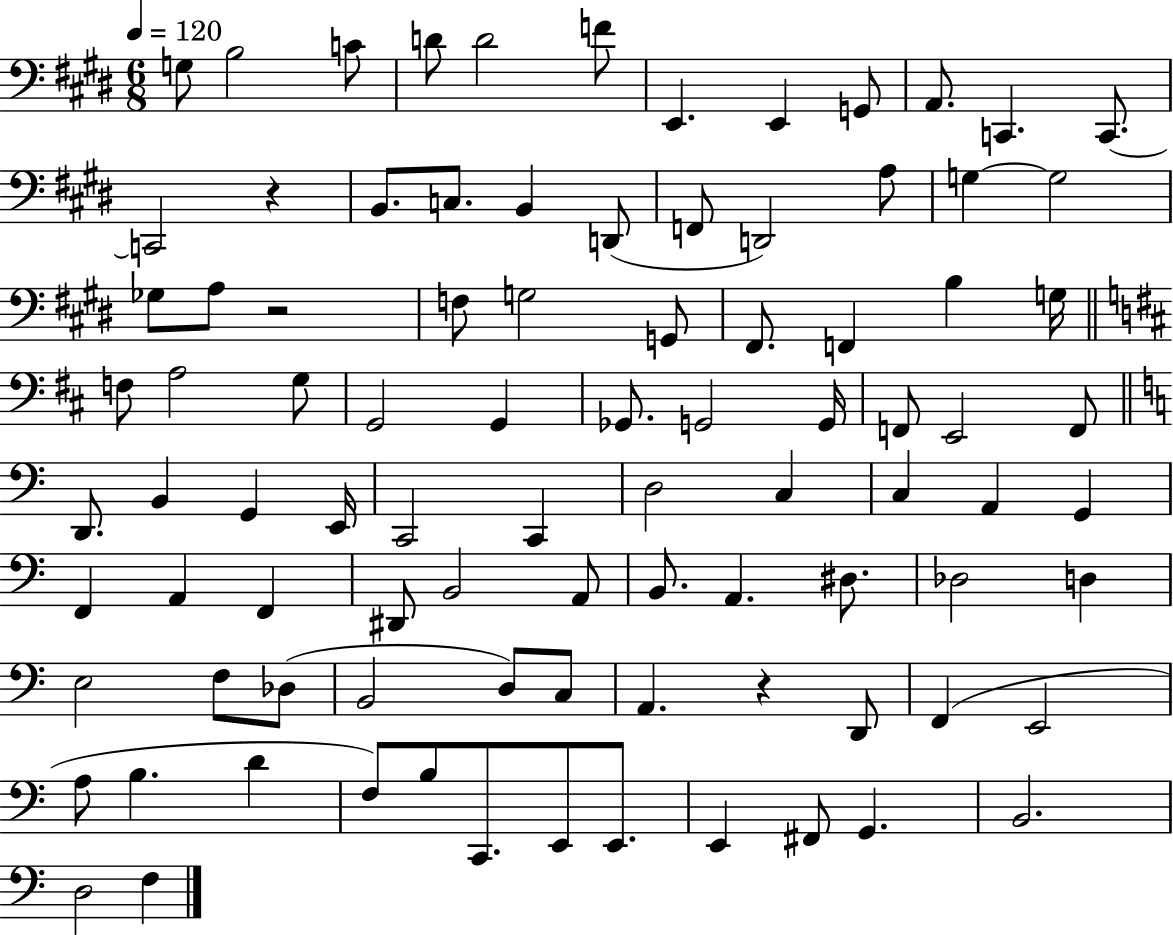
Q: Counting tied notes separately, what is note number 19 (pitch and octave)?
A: D2